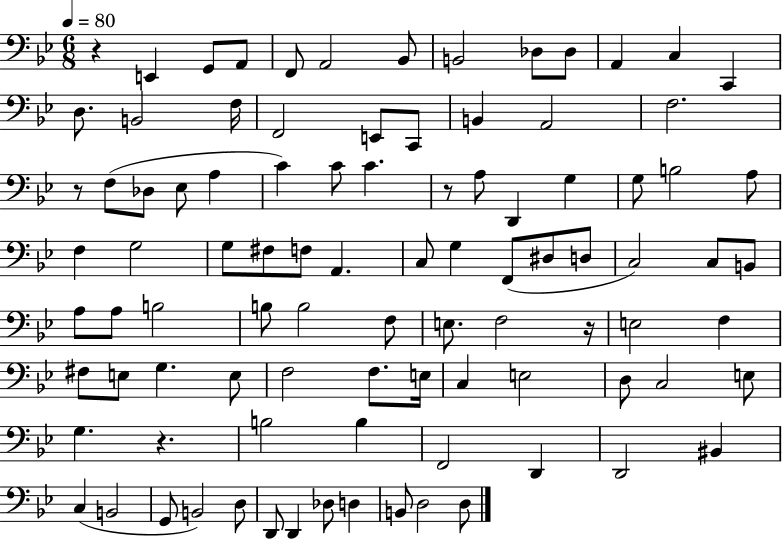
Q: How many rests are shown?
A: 5